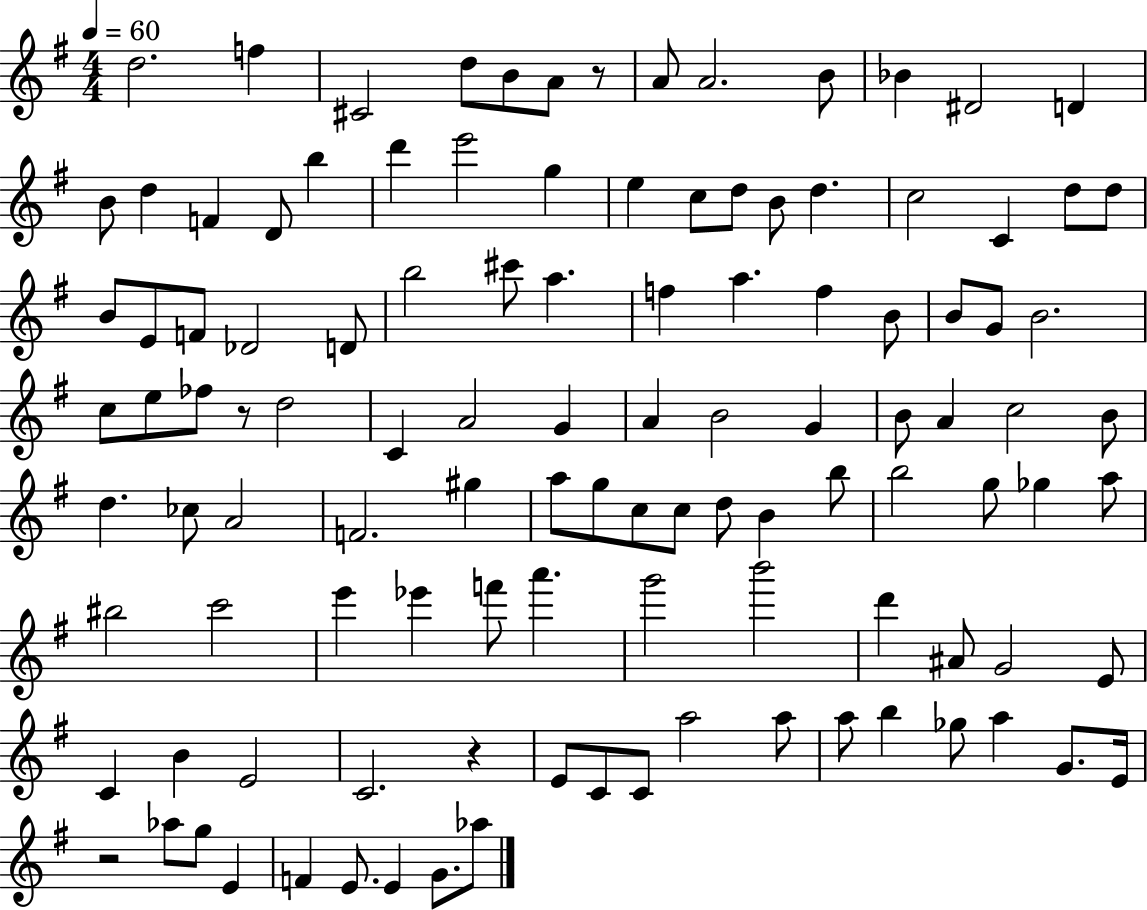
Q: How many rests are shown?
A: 4